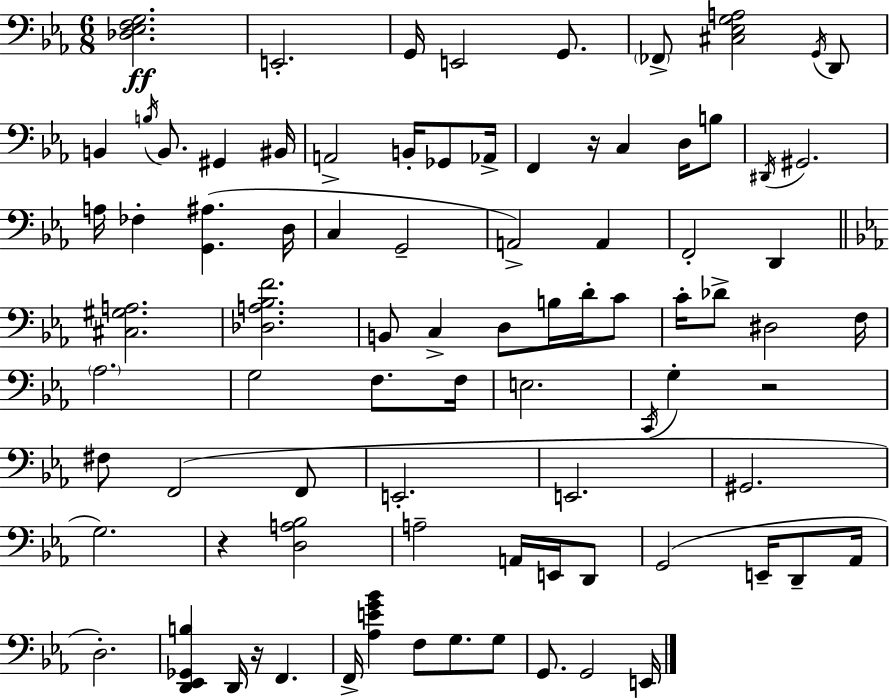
{
  \clef bass
  \numericTimeSignature
  \time 6/8
  \key c \minor
  <des ees f g>2.\ff | e,2.-. | g,16 e,2 g,8. | \parenthesize fes,8-> <cis ees g a>2 \acciaccatura { g,16 } d,8 | \break b,4 \acciaccatura { b16 } b,8. gis,4 bis,16 | a,2-> b,16-. ges,8 aes,16-> | f,4 r16 c4 d16 b8 | \acciaccatura { dis,16 } gis,2. | \break a16 fes4-. <g, ais>4.( d16 | c4 g,2-- | a,2->) a,4 | f,2-. d,4 | \break \bar "||" \break \key c \minor <cis gis a>2. | <des a bes f'>2. | b,8 c4-> d8 b16 d'16-. c'8 | c'16-. des'8-> dis2 f16 | \break \parenthesize aes2. | g2 f8. f16 | e2. | \acciaccatura { c,16 } g4-. r2 | \break fis8 f,2( f,8 | e,2.-. | e,2. | gis,2. | \break g2.) | r4 <d a bes>2 | a2-- a,16 e,16 d,8 | g,2( e,16-- d,8-- aes,16 | \break d2.-.) | <d, ees, ges, b>4 d,16 r16 f,4. | f,16-> <aes e' g' bes'>4 f8 g8. g8 | g,8. g,2 e,16 | \break \bar "|."
}